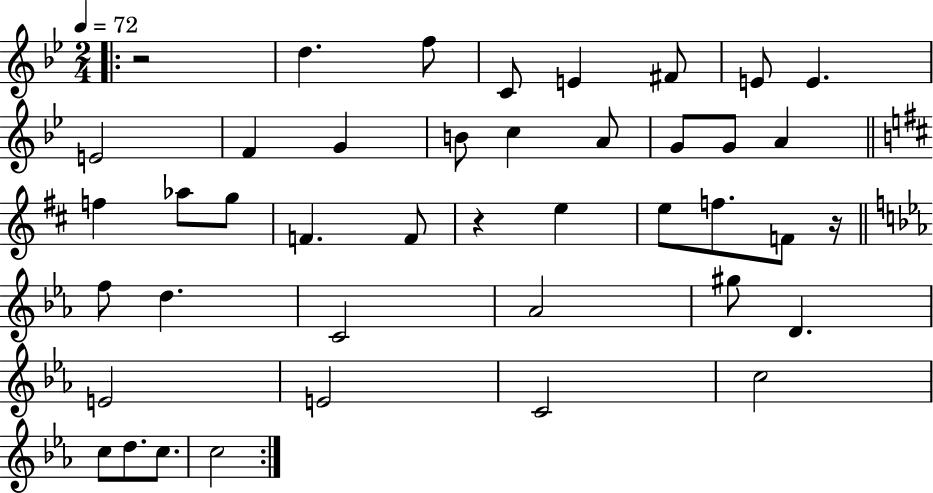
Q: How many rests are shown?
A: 3